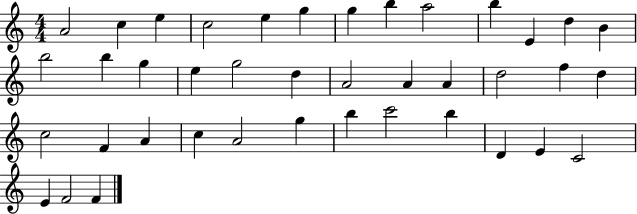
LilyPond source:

{
  \clef treble
  \numericTimeSignature
  \time 4/4
  \key c \major
  a'2 c''4 e''4 | c''2 e''4 g''4 | g''4 b''4 a''2 | b''4 e'4 d''4 b'4 | \break b''2 b''4 g''4 | e''4 g''2 d''4 | a'2 a'4 a'4 | d''2 f''4 d''4 | \break c''2 f'4 a'4 | c''4 a'2 g''4 | b''4 c'''2 b''4 | d'4 e'4 c'2 | \break e'4 f'2 f'4 | \bar "|."
}